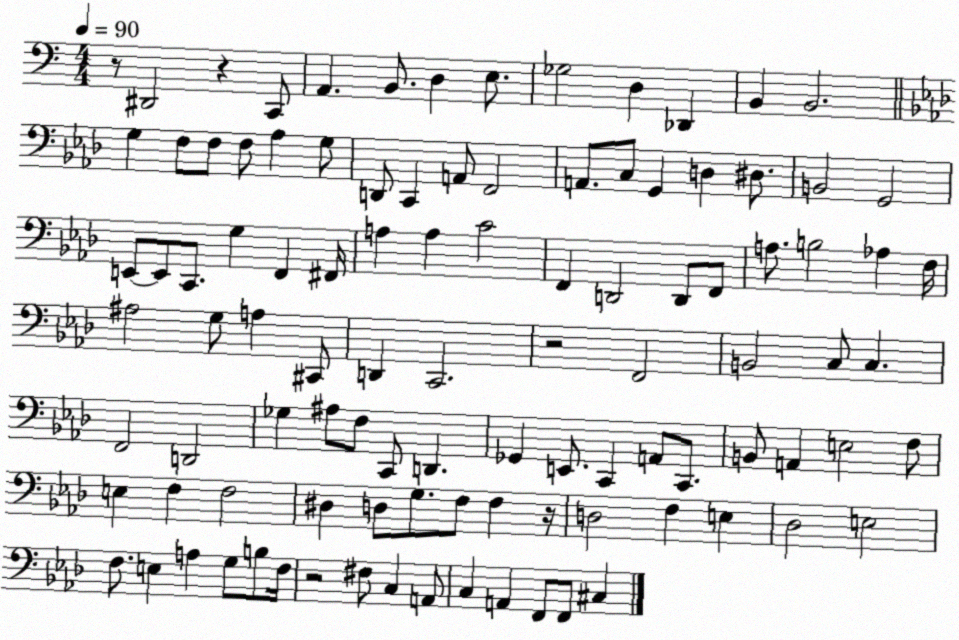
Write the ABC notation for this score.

X:1
T:
M:4/4
L:1/8
Q:1/4=90
K:C clef=bass
z ^D,,4 z2 C,, | A,,3 B,,3/2 D,2 E,3/2 | _G,4 D,2 _D,,2 | B,,2 B,,6 ||
K:Ab clef=bass
G,2 F, F, F, A,2 G, | =D,, C,,2 =A,, F,,4 | =A,,3/2 C, G,,2 =D,2 ^D,3/2 | =B,,4 G,,4 |
=E,,- =E,, C,,3/2 G,2 F,,2 ^F,,/2 | =A,2 =A,2 C4 | F,,2 =D,,4 =D,, F,, | =A,3/2 =B,4 _A,2 F,/2 |
^A,4 G, =A,2 ^C,, | =D,,2 C,,6 | z4 F,,4 | =B,,4 C, C,3 |
F,,4 =D,,4 | _G,2 ^A, F, C,, =D,,3 | _G,,2 =E,,3/2 C,,2 =A,, C,,3/2 | =B,, =A,,2 =E,4 F, |
=E,2 F,2 F,4 | ^D,2 =D, G,3/2 F, F,2 z/2 | =D,4 F,2 =E,2 | D,4 =E,4 |
F,3/2 =E,2 =A,2 G, =B, F,/2 | z4 ^F, C,2 =A,, | C,2 =A,,2 F,, F,, ^C,2 |]